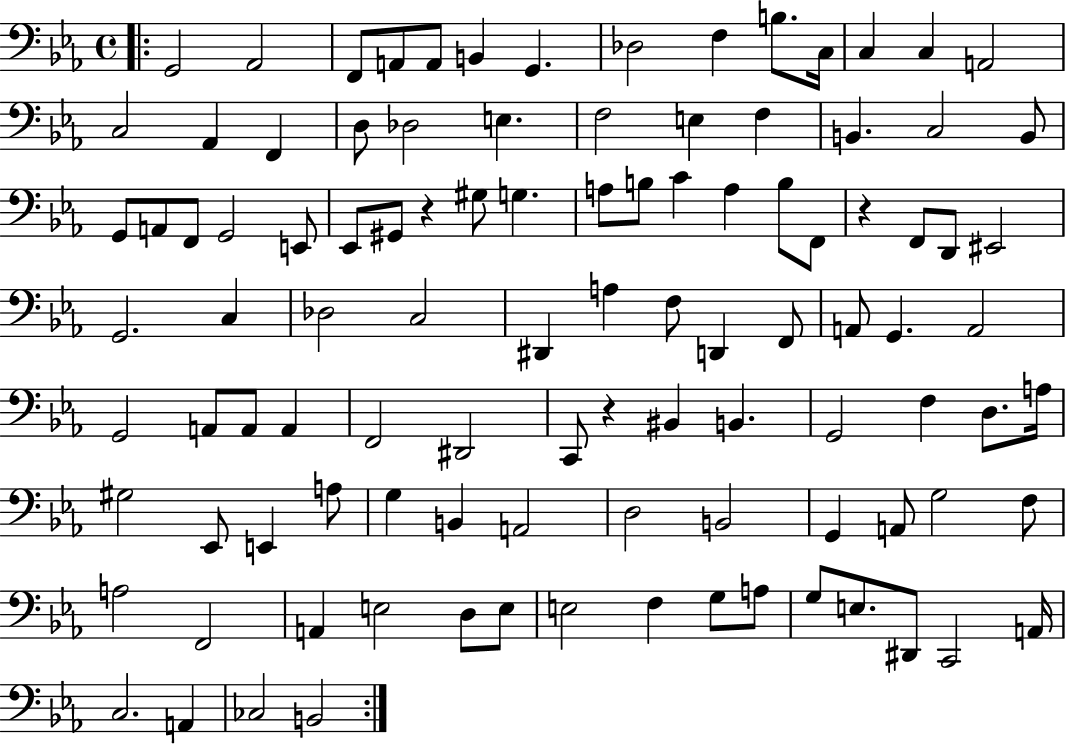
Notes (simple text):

G2/h Ab2/h F2/e A2/e A2/e B2/q G2/q. Db3/h F3/q B3/e. C3/s C3/q C3/q A2/h C3/h Ab2/q F2/q D3/e Db3/h E3/q. F3/h E3/q F3/q B2/q. C3/h B2/e G2/e A2/e F2/e G2/h E2/e Eb2/e G#2/e R/q G#3/e G3/q. A3/e B3/e C4/q A3/q B3/e F2/e R/q F2/e D2/e E#2/h G2/h. C3/q Db3/h C3/h D#2/q A3/q F3/e D2/q F2/e A2/e G2/q. A2/h G2/h A2/e A2/e A2/q F2/h D#2/h C2/e R/q B#2/q B2/q. G2/h F3/q D3/e. A3/s G#3/h Eb2/e E2/q A3/e G3/q B2/q A2/h D3/h B2/h G2/q A2/e G3/h F3/e A3/h F2/h A2/q E3/h D3/e E3/e E3/h F3/q G3/e A3/e G3/e E3/e. D#2/e C2/h A2/s C3/h. A2/q Cb3/h B2/h